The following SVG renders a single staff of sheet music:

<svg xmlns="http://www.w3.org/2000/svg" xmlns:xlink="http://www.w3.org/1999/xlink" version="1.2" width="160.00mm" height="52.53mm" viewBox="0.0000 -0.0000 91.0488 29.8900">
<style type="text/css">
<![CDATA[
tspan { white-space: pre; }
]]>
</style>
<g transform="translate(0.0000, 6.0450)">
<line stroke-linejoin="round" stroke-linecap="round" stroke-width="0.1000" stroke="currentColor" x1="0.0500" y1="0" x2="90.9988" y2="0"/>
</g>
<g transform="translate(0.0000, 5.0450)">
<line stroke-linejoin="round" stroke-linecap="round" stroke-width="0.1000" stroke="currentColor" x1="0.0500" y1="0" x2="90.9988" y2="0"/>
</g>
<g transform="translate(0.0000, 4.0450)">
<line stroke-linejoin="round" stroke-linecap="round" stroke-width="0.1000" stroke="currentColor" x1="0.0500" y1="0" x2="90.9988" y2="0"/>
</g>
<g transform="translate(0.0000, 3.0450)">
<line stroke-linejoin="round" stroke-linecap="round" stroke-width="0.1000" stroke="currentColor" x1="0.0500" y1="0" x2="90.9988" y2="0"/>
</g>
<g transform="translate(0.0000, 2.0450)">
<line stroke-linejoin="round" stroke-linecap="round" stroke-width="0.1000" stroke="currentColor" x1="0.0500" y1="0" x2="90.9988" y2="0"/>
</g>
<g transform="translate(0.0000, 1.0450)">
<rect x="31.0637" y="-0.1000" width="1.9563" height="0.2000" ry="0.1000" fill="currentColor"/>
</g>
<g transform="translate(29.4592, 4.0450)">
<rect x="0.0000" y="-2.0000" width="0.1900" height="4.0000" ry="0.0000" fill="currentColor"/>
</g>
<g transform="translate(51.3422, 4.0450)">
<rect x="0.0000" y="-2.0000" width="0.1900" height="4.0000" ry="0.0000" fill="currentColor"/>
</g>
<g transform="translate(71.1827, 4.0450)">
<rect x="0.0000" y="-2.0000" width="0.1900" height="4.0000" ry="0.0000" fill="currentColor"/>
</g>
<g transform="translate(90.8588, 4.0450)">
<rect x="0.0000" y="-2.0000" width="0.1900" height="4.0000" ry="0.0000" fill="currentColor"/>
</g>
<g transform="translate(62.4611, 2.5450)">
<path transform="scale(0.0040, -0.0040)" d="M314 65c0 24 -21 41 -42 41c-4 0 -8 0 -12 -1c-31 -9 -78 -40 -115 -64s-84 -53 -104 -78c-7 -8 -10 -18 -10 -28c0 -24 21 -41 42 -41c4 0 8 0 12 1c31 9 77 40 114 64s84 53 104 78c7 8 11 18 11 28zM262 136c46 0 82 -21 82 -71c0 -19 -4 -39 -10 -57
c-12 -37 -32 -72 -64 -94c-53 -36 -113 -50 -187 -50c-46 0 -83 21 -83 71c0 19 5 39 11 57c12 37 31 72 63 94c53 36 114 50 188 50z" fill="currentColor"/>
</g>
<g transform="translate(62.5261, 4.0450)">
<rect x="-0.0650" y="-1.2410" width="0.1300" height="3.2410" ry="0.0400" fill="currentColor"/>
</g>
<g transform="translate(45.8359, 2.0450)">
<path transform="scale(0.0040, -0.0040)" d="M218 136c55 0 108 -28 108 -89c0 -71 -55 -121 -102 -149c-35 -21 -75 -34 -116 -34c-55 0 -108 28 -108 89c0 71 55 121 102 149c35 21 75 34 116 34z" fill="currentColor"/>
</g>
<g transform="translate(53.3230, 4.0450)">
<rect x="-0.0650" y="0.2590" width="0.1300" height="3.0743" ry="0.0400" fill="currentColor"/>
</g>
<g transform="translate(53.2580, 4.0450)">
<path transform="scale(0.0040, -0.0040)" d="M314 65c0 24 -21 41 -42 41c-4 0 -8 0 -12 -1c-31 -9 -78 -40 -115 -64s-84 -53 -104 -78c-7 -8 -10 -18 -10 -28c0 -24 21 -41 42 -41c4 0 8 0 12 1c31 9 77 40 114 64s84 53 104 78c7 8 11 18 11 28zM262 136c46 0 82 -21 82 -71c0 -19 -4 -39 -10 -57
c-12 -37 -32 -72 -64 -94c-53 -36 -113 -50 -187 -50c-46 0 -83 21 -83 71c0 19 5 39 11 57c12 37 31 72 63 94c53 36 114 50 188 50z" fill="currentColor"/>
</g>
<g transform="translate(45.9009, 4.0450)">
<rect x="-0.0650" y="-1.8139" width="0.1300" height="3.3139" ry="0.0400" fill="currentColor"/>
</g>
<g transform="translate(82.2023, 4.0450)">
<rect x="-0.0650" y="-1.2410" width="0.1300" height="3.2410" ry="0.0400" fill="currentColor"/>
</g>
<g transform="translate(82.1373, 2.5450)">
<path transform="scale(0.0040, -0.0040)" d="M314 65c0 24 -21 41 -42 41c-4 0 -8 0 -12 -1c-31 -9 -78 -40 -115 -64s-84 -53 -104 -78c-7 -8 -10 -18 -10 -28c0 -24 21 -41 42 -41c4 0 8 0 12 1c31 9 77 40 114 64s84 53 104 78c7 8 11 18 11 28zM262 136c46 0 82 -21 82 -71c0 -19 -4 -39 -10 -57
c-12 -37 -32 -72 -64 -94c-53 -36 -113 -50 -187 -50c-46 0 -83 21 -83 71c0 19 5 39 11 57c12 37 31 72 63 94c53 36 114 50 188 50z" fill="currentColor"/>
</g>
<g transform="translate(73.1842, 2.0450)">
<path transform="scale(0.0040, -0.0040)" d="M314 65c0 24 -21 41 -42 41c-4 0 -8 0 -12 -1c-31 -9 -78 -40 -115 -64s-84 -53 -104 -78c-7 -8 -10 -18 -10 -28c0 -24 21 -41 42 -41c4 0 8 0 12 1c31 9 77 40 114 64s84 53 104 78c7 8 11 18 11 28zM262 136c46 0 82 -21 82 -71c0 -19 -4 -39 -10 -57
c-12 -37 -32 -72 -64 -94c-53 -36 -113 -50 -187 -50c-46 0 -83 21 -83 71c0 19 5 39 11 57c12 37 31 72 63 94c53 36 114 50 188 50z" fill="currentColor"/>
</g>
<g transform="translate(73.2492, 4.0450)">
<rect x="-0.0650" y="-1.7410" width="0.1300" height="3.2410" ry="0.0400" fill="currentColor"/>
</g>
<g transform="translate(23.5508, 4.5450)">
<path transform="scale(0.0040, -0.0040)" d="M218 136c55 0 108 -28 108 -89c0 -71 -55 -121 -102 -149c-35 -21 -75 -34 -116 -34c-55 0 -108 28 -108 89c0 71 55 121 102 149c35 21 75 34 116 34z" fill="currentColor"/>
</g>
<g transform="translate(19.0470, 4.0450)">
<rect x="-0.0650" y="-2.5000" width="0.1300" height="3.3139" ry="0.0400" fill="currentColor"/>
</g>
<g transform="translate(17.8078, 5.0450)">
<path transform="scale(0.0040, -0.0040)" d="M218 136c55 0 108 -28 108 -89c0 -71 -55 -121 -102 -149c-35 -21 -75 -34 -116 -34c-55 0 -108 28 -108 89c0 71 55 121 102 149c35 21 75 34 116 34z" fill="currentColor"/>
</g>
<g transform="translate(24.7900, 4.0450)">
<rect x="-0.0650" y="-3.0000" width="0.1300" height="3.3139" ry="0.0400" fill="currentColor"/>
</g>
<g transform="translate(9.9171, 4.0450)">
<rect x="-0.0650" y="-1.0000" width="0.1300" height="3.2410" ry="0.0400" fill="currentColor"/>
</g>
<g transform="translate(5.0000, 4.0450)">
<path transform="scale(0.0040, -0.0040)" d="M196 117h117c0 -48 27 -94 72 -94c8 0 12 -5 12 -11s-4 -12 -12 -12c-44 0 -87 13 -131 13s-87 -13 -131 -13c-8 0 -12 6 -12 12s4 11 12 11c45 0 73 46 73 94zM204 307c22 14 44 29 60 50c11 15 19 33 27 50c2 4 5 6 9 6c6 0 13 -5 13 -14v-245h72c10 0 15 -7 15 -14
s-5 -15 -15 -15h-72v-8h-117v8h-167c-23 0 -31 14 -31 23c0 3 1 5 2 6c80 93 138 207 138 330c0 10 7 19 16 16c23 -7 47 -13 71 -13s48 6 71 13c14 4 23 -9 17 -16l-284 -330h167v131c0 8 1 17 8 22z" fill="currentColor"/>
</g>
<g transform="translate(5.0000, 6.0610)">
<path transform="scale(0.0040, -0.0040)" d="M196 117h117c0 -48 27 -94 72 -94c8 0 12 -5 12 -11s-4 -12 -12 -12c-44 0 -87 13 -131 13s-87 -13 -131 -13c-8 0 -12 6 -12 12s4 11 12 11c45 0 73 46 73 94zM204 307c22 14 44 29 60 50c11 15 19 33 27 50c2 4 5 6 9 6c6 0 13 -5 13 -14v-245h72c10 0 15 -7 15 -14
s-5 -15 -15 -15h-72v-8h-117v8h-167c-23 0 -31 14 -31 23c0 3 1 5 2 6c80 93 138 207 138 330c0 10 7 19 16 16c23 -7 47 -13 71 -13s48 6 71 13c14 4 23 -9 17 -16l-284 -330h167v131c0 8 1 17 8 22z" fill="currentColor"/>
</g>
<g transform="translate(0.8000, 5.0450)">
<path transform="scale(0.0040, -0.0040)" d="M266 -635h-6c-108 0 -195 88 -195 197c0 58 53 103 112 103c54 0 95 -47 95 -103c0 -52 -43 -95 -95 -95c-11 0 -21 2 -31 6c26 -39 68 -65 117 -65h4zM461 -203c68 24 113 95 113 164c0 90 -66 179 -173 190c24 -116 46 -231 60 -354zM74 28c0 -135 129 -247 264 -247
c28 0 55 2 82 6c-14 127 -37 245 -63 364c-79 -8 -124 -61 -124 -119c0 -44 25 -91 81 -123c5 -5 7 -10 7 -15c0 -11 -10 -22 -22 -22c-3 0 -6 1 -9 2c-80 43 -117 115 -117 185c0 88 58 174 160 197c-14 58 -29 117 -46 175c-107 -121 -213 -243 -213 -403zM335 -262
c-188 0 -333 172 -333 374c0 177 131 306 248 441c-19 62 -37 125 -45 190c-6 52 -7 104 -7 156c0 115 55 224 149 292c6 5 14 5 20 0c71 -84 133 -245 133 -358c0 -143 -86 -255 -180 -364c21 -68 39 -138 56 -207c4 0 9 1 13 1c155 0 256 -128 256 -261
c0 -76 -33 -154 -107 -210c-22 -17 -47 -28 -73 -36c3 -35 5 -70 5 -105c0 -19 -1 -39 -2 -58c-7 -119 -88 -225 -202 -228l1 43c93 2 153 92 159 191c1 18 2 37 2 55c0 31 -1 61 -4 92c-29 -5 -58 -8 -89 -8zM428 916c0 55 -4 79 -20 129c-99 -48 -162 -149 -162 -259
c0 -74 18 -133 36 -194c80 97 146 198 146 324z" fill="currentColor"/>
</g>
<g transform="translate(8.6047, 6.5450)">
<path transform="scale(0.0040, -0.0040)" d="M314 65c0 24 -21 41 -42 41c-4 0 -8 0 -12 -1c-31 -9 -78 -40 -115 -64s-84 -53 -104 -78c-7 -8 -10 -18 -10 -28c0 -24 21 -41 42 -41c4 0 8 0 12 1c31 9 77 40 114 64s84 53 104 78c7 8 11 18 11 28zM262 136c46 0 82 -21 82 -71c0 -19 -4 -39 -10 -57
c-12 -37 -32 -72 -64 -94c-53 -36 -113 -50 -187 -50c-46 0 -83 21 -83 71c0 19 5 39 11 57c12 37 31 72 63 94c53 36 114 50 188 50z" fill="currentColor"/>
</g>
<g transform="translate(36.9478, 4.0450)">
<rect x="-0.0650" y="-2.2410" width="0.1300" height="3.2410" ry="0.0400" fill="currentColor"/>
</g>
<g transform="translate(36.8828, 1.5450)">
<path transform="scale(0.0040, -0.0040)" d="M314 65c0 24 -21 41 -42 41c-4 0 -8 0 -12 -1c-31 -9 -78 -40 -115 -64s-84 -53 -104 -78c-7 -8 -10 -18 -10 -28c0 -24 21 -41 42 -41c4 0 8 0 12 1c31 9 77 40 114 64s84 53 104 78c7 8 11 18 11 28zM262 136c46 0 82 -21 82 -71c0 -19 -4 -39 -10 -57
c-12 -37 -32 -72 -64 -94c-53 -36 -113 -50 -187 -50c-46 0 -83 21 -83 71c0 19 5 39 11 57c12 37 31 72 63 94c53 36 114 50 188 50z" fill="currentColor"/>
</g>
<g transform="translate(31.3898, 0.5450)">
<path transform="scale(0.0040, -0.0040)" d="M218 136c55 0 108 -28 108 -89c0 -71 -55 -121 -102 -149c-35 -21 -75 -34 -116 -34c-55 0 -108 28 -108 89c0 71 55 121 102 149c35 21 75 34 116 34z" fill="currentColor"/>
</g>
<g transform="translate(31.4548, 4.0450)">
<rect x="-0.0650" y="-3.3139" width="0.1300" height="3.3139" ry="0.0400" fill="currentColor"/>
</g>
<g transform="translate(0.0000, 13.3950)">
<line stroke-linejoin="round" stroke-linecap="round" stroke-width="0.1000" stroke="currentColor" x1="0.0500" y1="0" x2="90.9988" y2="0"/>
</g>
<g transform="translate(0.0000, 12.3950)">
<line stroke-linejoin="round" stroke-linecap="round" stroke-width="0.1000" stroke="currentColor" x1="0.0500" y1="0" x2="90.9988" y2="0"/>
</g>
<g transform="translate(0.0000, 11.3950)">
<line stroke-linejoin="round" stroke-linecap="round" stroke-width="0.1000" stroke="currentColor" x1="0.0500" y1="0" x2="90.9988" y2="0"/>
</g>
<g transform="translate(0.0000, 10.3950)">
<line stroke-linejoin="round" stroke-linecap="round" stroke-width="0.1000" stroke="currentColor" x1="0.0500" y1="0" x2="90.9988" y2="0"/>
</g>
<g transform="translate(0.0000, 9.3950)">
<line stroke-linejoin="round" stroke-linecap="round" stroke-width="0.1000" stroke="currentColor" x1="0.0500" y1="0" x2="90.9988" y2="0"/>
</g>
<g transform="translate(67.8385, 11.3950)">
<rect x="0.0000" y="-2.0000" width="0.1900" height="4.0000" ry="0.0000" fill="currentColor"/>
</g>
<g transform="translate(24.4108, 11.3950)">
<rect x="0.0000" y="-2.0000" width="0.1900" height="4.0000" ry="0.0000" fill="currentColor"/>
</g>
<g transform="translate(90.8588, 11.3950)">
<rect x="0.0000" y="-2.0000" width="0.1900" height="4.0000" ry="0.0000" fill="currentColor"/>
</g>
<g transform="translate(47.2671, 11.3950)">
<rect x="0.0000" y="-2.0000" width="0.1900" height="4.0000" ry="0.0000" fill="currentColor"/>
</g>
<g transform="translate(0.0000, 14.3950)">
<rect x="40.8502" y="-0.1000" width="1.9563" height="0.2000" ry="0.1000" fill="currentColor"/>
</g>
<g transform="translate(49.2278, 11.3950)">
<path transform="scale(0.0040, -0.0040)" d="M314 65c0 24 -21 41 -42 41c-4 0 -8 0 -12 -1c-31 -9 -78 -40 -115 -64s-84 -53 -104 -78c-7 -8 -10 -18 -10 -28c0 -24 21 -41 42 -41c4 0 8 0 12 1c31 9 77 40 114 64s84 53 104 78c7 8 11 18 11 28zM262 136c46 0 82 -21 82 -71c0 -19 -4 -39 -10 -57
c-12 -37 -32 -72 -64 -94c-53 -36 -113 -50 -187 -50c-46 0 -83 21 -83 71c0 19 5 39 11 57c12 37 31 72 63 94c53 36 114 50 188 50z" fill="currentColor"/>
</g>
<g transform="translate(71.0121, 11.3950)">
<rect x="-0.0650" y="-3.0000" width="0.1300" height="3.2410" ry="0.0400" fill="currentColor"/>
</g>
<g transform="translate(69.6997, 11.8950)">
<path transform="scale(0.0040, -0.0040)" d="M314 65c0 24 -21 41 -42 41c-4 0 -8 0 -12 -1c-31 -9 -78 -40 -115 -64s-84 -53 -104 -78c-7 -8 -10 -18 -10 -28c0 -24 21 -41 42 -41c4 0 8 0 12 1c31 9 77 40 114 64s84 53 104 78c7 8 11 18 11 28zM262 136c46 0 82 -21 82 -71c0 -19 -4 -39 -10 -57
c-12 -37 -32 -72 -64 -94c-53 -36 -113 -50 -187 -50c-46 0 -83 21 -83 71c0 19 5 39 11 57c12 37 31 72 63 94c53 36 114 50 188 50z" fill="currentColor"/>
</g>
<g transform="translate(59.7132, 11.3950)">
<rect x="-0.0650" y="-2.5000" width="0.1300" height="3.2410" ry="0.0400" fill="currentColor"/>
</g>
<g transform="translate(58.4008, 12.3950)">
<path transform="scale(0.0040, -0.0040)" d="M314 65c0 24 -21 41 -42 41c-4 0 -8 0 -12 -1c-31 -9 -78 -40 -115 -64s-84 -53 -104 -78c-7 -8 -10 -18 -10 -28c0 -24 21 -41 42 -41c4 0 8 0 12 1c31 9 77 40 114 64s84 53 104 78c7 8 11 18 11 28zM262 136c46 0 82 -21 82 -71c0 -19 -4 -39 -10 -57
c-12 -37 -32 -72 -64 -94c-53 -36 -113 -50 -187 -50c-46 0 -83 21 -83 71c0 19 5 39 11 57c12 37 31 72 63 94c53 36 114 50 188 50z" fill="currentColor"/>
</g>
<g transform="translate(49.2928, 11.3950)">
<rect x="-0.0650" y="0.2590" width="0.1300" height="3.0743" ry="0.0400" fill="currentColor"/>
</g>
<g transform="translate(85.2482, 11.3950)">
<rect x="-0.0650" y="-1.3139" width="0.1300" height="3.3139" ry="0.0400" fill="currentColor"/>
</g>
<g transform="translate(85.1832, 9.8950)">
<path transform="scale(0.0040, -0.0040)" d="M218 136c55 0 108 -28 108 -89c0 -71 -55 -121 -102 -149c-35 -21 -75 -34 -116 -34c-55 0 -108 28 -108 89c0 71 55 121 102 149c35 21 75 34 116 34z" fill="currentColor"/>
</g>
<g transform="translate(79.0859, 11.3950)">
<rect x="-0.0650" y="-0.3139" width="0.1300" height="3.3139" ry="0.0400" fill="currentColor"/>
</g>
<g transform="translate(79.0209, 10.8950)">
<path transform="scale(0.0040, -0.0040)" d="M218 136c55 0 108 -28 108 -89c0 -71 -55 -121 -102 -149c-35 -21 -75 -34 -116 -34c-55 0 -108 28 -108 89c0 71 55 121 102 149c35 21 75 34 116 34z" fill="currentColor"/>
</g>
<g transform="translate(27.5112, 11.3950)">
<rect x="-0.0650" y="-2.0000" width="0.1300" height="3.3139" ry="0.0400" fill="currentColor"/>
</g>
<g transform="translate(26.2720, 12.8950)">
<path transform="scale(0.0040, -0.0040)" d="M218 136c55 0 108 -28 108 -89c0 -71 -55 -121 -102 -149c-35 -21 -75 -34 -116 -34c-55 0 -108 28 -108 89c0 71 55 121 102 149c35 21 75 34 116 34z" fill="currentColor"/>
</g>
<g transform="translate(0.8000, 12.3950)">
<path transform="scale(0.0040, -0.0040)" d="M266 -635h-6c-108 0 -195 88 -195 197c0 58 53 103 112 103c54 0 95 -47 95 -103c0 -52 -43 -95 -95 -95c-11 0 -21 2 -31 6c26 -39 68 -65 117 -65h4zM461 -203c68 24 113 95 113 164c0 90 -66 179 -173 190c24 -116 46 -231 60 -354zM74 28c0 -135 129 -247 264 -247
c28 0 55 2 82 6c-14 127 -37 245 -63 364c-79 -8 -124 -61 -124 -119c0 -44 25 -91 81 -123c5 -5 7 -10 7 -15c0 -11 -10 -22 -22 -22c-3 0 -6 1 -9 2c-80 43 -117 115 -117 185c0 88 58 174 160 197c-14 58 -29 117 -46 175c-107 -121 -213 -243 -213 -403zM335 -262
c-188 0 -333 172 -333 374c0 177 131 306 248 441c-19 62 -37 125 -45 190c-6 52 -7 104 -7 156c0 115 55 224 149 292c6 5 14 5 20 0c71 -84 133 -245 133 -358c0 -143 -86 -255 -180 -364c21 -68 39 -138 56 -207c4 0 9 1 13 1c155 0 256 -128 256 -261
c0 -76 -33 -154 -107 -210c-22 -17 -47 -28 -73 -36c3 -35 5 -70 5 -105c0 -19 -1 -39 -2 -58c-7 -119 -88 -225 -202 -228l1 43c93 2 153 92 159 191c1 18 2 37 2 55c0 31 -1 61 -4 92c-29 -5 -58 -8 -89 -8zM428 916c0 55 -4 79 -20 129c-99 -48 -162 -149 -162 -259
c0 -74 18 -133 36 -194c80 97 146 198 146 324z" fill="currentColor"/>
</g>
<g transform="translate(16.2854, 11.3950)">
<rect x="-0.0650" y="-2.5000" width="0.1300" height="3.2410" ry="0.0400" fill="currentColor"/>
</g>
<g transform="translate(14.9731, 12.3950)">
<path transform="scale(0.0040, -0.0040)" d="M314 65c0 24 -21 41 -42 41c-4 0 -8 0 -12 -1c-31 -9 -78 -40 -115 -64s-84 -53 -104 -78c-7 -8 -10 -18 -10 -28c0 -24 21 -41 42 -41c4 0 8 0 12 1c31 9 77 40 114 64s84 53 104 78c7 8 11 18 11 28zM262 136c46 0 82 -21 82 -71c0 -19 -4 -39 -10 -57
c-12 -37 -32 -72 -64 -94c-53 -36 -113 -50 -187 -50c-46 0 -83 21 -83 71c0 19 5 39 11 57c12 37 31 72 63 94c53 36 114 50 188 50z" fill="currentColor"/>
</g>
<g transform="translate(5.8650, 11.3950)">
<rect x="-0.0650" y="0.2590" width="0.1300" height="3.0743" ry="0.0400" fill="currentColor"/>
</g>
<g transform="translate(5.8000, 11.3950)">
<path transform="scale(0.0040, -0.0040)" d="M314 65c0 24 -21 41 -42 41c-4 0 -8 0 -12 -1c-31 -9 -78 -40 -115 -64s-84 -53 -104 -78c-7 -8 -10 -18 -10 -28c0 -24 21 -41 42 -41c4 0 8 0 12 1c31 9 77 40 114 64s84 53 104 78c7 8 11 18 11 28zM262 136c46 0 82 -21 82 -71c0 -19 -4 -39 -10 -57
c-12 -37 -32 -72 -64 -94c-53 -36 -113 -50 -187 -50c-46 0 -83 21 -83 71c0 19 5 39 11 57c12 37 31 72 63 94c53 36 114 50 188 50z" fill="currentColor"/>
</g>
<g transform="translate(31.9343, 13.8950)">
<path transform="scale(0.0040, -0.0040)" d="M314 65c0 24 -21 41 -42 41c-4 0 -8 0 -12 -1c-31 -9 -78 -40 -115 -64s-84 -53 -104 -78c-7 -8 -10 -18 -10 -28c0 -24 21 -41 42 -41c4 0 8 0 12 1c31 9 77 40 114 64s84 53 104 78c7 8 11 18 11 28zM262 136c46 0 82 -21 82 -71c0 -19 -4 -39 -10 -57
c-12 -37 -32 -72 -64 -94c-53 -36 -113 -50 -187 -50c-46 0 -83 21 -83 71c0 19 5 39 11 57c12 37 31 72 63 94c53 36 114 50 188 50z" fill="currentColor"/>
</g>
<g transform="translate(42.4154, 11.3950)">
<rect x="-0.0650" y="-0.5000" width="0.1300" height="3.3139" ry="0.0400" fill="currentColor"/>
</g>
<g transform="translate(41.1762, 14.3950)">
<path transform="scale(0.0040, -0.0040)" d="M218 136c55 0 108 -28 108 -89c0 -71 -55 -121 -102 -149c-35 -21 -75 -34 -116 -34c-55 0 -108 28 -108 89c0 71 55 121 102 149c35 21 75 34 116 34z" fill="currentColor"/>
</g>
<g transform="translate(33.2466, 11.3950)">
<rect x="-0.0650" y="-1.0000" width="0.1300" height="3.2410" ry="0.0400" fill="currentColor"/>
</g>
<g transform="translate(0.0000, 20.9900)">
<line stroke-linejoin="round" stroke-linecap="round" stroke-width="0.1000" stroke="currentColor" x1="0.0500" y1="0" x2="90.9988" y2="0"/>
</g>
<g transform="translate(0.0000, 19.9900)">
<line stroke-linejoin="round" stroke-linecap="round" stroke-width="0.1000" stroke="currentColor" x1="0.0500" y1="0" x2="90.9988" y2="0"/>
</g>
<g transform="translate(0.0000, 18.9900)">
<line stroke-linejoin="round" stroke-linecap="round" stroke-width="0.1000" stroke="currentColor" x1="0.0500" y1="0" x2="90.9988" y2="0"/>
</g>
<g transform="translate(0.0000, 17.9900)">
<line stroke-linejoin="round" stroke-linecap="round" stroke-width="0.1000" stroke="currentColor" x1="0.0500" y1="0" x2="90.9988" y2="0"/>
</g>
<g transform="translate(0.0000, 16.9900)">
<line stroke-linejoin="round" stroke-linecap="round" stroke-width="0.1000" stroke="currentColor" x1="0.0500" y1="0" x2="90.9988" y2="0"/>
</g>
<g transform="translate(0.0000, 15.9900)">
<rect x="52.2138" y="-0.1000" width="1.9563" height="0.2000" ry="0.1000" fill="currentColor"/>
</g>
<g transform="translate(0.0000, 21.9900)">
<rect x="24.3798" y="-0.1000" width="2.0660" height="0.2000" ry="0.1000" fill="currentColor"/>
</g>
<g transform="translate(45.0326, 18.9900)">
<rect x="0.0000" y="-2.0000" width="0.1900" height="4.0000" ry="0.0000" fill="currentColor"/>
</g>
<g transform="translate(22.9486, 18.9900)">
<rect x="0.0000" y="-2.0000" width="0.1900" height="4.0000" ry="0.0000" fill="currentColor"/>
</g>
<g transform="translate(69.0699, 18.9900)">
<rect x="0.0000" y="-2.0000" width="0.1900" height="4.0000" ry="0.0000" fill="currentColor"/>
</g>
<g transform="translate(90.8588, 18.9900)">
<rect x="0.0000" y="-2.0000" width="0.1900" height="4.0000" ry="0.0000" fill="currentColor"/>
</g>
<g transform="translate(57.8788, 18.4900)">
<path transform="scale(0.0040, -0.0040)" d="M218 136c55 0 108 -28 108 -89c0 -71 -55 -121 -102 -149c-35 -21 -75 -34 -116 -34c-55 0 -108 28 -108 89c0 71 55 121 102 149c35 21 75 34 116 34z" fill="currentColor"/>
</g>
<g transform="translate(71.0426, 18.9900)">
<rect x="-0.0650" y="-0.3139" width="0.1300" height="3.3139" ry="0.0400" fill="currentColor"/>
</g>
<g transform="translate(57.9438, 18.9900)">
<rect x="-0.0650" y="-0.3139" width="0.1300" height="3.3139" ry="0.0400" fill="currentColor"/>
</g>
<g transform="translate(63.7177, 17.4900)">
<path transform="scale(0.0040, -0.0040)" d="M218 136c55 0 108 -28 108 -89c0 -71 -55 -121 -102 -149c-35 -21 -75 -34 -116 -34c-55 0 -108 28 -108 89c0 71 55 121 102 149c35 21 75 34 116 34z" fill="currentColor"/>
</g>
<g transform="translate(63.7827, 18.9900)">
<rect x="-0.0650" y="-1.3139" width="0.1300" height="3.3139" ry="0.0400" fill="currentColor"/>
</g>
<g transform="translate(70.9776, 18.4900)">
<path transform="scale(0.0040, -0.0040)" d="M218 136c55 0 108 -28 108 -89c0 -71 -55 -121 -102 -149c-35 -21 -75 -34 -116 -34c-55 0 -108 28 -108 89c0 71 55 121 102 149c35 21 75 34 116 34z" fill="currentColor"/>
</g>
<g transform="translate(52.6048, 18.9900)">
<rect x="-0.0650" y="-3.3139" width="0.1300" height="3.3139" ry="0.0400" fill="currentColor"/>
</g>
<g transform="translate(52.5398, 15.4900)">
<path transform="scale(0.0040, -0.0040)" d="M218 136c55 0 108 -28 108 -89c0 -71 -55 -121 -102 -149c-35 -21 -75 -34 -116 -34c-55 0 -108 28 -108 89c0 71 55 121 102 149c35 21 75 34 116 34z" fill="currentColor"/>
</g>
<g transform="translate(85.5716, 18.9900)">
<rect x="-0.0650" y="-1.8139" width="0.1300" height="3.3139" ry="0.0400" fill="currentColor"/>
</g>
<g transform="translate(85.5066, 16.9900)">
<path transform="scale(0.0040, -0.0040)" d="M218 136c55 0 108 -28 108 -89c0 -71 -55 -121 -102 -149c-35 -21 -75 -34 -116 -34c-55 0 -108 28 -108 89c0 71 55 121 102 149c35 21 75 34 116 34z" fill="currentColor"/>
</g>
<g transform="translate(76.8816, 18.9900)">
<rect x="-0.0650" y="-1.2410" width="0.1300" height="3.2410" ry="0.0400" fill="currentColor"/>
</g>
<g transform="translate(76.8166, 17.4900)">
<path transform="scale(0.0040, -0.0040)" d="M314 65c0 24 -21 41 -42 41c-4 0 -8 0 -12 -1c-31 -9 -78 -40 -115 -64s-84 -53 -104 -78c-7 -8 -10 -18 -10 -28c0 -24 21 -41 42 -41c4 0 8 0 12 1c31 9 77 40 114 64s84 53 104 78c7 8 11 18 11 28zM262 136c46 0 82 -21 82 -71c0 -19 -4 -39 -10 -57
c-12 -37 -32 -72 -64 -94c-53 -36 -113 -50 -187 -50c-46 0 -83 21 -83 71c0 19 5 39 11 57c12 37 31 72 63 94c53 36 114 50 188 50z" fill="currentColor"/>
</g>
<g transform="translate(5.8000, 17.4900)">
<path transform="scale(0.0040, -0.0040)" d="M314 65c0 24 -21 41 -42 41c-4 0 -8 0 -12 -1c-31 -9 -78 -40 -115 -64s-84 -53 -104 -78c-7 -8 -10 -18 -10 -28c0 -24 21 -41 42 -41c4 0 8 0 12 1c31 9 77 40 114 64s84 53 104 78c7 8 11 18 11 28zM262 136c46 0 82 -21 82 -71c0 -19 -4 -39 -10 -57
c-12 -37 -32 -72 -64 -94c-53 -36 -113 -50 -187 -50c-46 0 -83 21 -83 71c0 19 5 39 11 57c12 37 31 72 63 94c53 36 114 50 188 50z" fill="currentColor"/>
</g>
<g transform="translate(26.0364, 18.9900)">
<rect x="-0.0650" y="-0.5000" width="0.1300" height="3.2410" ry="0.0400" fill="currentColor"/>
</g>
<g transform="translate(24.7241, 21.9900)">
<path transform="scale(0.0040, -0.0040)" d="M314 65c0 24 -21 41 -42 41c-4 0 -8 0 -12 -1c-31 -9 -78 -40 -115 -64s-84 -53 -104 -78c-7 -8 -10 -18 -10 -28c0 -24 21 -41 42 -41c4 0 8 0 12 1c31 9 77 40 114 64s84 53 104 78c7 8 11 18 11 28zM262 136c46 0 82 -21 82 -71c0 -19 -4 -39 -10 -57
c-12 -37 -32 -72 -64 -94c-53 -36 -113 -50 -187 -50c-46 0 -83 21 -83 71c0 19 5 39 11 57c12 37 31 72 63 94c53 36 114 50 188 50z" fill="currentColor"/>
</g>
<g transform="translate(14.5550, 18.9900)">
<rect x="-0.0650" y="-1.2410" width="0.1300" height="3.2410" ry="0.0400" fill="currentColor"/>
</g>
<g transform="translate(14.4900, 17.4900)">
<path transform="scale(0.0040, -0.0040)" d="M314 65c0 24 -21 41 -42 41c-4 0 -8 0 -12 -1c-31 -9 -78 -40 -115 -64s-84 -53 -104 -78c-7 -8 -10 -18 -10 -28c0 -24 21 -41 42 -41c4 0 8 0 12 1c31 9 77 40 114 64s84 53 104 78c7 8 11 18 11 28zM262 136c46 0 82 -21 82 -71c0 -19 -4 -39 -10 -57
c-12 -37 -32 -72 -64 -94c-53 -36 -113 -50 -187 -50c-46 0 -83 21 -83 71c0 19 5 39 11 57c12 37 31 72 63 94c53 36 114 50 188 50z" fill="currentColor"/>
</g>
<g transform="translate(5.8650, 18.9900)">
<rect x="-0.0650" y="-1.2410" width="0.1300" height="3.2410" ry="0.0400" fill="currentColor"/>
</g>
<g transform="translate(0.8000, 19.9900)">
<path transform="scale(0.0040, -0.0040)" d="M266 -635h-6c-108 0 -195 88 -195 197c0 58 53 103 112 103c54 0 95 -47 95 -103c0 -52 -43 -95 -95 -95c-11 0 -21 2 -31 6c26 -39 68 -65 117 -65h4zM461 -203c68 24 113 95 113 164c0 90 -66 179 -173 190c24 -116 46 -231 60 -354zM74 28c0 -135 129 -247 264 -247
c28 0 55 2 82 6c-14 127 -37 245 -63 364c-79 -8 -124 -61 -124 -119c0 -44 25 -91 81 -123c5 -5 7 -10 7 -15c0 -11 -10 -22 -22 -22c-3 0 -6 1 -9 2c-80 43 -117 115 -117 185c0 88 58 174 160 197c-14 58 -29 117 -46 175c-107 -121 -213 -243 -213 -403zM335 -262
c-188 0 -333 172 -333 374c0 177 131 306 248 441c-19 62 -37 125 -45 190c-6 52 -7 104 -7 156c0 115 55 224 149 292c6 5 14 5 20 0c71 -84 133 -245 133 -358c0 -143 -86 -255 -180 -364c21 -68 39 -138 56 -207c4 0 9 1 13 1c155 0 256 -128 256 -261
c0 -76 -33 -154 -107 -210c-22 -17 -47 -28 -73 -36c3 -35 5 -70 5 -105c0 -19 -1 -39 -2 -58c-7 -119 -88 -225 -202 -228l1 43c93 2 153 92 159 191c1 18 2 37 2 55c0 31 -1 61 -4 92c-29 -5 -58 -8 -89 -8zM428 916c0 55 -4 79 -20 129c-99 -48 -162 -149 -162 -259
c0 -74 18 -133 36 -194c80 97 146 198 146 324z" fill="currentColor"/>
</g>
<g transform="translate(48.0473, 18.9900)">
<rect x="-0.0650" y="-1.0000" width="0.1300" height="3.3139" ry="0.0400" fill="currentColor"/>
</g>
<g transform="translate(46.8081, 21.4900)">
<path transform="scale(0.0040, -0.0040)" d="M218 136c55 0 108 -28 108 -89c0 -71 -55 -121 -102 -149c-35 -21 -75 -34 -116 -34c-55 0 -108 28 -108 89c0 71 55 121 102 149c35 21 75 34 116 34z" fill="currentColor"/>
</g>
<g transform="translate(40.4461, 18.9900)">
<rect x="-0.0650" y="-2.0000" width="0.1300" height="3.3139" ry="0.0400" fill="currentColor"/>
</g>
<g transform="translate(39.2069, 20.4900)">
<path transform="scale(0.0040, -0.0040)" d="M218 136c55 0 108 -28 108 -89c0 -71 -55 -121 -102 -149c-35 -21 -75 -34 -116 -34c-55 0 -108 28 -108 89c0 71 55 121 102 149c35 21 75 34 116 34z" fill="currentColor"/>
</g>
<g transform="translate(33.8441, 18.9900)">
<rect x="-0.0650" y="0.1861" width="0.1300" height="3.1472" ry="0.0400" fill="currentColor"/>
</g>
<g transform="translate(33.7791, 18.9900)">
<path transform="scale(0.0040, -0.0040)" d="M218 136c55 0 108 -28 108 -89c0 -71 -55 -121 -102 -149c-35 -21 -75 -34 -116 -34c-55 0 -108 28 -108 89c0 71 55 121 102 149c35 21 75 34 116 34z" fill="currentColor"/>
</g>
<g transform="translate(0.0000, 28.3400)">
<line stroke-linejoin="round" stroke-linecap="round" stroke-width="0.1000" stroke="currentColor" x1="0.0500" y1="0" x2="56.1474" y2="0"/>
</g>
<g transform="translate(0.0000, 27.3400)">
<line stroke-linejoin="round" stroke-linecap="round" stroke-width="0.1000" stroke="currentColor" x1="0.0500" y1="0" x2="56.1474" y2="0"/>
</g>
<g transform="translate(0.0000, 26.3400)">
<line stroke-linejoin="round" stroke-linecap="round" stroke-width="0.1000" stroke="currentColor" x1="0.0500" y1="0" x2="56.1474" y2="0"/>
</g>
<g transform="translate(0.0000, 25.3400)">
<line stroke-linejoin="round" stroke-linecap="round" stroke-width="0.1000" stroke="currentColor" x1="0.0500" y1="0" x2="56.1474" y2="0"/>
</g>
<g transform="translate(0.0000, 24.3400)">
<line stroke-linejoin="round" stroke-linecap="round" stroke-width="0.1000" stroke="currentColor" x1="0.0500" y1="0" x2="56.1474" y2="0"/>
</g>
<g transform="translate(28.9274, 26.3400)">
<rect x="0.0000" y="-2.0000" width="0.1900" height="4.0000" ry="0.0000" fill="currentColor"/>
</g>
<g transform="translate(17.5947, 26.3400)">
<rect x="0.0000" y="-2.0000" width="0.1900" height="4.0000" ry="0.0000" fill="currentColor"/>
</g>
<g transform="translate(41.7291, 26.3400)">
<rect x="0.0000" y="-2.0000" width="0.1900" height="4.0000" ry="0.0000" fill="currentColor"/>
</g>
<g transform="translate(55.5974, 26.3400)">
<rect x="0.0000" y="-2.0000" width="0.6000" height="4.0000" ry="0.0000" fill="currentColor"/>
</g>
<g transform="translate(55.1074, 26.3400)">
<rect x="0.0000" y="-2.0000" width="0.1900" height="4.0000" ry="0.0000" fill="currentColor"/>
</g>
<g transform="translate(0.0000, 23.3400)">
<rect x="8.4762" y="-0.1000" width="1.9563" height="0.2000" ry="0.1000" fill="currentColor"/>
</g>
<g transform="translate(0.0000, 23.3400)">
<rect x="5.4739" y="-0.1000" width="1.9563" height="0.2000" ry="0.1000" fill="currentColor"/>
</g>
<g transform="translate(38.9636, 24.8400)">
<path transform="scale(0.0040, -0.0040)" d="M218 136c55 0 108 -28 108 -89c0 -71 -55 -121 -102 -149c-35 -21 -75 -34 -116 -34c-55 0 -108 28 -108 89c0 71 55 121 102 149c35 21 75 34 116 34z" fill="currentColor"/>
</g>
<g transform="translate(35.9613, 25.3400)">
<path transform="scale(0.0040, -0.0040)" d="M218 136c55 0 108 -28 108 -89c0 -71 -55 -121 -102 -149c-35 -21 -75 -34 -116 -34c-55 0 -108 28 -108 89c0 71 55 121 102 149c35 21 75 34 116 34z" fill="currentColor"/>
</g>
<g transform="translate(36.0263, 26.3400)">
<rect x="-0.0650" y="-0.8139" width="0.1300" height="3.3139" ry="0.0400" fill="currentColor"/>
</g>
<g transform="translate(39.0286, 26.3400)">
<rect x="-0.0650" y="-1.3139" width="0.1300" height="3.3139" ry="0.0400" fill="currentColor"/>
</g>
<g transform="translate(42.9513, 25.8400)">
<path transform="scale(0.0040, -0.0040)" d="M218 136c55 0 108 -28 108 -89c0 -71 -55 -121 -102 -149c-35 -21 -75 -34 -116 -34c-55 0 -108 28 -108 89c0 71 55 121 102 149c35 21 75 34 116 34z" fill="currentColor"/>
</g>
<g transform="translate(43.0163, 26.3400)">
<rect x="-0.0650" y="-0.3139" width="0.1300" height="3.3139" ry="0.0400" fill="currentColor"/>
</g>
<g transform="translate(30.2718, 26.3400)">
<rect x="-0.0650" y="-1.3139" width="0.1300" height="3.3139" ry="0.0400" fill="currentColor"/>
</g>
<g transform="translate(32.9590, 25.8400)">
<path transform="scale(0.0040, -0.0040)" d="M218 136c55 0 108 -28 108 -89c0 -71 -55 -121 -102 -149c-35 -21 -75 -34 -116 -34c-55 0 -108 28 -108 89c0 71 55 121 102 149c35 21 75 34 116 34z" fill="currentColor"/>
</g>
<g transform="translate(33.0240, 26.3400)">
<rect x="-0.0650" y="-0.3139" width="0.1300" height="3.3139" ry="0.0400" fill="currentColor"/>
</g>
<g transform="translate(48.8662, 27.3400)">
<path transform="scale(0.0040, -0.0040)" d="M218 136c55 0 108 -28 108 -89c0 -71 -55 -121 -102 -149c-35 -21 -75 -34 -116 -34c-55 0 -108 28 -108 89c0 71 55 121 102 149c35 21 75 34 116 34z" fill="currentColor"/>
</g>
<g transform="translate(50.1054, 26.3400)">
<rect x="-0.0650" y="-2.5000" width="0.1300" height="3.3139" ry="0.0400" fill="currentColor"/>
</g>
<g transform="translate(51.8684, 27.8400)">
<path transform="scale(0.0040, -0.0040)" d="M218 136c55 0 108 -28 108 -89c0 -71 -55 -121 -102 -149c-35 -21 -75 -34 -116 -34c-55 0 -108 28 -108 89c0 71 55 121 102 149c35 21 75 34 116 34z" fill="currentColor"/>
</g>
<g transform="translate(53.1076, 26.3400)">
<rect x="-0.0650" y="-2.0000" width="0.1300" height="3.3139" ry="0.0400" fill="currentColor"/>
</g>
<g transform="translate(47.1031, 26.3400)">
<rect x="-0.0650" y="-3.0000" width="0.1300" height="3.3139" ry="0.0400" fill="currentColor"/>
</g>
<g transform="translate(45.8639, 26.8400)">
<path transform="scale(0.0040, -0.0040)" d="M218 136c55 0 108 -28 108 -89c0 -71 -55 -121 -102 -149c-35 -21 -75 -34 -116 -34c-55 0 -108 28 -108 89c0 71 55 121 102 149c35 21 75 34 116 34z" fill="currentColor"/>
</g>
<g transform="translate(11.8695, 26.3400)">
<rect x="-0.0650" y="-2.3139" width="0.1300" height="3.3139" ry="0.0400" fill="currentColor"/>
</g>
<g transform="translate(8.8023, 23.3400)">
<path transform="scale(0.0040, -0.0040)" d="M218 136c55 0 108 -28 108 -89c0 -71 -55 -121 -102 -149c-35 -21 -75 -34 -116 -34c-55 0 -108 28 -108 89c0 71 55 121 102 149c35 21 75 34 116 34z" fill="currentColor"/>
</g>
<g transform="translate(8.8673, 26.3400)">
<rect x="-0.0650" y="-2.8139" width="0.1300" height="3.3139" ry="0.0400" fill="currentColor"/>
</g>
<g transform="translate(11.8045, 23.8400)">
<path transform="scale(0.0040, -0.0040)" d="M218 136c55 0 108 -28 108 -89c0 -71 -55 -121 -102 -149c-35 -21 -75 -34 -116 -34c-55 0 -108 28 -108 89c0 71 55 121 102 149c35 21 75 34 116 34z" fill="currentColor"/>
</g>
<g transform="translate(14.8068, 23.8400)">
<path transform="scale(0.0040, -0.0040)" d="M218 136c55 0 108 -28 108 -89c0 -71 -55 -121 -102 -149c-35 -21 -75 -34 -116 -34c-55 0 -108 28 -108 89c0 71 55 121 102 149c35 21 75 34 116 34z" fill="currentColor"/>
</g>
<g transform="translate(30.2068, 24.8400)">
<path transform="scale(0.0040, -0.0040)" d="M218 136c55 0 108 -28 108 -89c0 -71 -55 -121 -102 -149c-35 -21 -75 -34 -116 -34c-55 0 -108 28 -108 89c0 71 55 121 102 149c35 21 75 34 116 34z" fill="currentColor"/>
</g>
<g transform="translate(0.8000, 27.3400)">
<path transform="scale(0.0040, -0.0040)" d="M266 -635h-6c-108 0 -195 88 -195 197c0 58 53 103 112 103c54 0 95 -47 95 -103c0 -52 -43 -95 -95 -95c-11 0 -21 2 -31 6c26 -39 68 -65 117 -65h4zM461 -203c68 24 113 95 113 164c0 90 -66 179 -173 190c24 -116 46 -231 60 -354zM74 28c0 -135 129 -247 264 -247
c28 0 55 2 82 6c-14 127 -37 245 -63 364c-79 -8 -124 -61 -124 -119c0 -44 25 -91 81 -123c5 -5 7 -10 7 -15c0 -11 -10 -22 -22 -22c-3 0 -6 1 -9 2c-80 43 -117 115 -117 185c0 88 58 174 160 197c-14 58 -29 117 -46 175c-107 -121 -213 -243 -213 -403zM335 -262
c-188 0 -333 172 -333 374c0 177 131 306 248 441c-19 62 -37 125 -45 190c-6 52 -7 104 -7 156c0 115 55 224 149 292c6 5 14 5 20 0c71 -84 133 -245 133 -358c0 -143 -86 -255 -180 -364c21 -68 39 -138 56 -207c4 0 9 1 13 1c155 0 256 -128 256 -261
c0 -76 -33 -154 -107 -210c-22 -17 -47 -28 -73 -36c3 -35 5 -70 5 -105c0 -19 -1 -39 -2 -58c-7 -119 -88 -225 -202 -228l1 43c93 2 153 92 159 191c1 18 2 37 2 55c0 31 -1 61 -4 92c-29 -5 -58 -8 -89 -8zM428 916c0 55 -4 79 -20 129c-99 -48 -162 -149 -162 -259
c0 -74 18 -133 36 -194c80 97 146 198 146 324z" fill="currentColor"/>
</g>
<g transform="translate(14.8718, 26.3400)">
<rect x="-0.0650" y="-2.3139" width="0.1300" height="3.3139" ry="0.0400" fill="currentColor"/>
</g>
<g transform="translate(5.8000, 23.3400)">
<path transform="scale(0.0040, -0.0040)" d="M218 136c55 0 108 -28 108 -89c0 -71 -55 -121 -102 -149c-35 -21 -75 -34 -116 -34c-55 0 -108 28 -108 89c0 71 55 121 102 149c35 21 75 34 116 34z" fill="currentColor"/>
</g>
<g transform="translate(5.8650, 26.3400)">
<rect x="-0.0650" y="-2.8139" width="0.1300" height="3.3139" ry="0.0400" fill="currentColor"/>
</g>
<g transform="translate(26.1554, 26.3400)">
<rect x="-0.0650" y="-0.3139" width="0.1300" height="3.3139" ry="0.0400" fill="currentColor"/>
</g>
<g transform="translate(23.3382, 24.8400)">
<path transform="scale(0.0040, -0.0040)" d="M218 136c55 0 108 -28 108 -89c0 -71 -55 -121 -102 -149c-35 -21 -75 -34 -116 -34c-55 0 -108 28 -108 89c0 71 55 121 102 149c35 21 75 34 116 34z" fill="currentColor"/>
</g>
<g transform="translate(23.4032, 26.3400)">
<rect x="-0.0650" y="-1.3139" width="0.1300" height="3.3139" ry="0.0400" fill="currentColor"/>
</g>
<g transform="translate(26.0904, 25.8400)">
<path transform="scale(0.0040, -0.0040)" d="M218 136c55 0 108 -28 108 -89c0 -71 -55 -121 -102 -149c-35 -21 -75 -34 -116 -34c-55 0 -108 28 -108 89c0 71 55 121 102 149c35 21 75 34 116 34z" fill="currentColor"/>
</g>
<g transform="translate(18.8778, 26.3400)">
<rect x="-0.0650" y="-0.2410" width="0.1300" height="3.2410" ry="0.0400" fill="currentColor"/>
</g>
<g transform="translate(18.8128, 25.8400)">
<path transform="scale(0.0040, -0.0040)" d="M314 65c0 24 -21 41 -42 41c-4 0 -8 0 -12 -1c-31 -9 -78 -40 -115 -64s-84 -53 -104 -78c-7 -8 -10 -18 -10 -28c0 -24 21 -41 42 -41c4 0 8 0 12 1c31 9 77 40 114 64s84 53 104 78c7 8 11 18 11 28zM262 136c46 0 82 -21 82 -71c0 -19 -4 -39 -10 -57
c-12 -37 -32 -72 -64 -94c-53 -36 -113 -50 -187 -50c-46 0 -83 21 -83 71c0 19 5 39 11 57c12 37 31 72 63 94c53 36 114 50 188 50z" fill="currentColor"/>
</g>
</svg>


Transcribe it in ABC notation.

X:1
T:
M:4/4
L:1/8
K:C
D4 G2 A2 | b2 g4 f2 | B4 e4 | f4 e4 |
B4 G4 | F2 D4 C2 | B4 G4 | A4 c2 e2 |
e4 e4 | C4 B2 F2 | D2 b2 c2 e2 | c2 e4 f2 |
a2 a2 g2 g2 | c4 e2 c2 | e2 c2 d2 e2 | c2 A2 G2 F2 |]